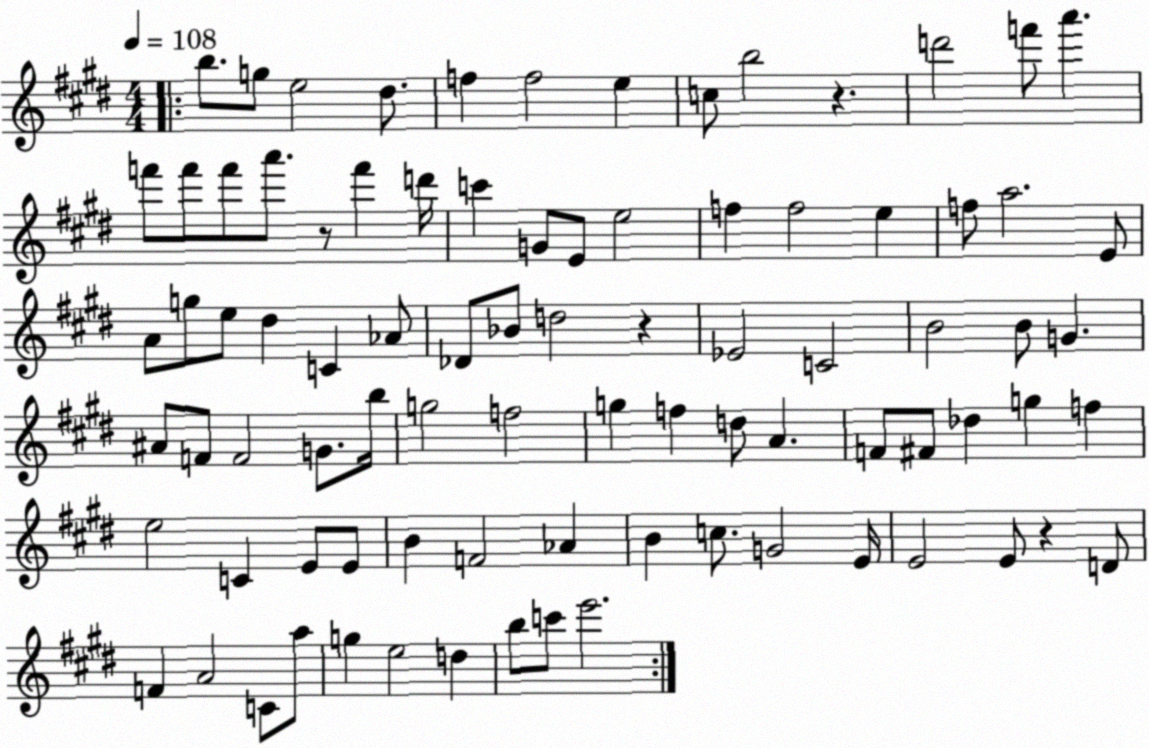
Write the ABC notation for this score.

X:1
T:
M:4/4
L:1/8
Q:1/4=108
K:E
|: b3/2 =g e4 d3/2 | =f2 =f4 e2 | =c b4 z3 | =d'4 =f' a'3 |
=f' =f' =f' a'3/2 z =f'2 =d'/2 | =c'2 =G E e4 | =f2 =f4 e2 | =f a6 E |
A =g e d2 =C2 _A | _D _B =d4 z2 | _E4 =C4 | B4 B =G3 |
^A =F =F4 =G3/2 b/2 | =g4 =f4 | =g2 =f2 =d A3 | =F ^F _d2 =g2 =f2 |
e4 =C2 E E | B2 =F4 _A2 | B2 =c3/2 =G4 E/2 | E4 E z2 =D |
=F2 A4 =C a | =g2 e4 =d2 | b =c' e'6 :|